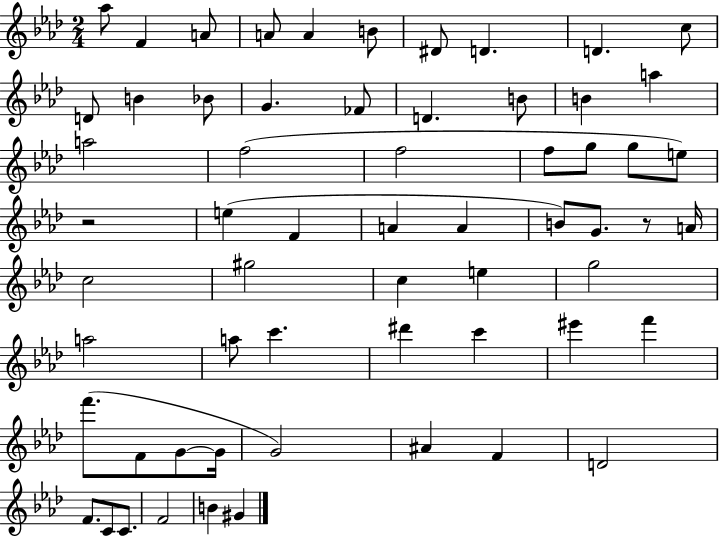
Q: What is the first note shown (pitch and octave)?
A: Ab5